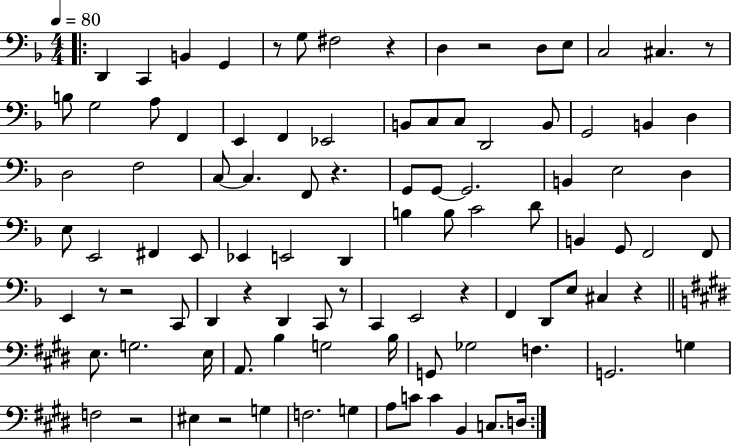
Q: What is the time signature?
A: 4/4